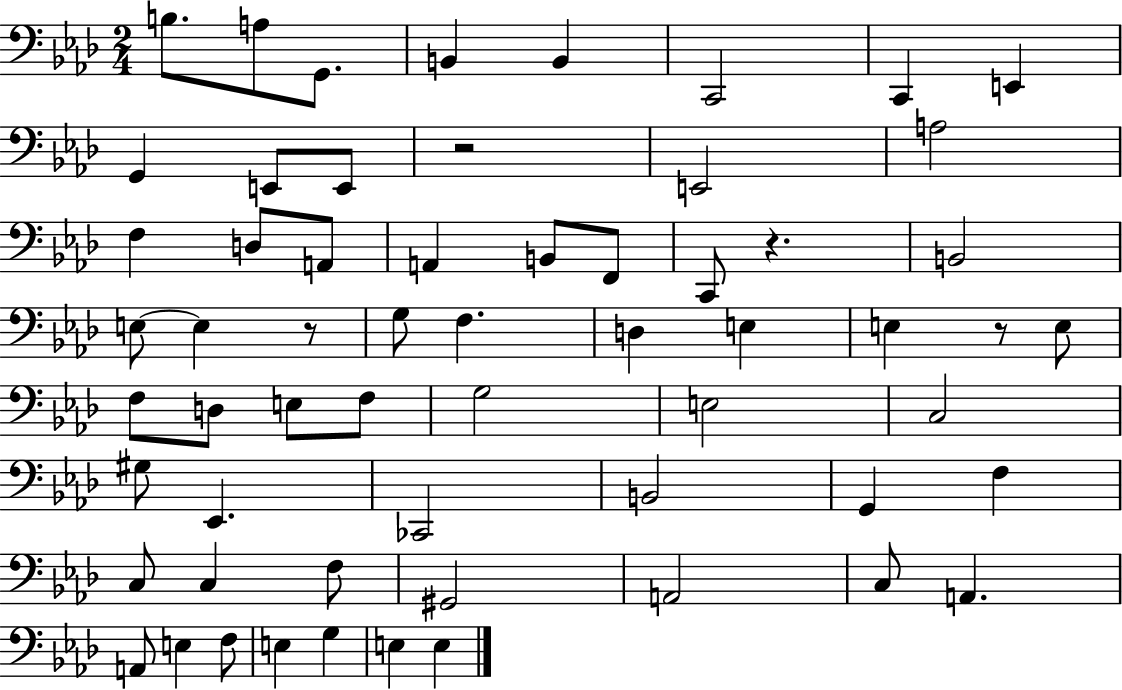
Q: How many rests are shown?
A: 4